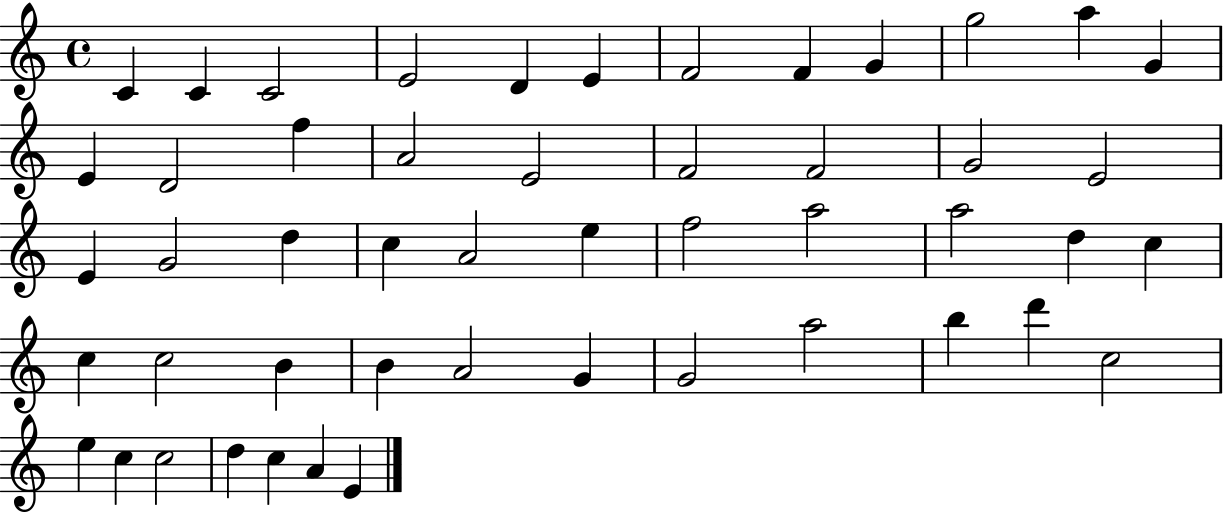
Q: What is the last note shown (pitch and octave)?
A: E4